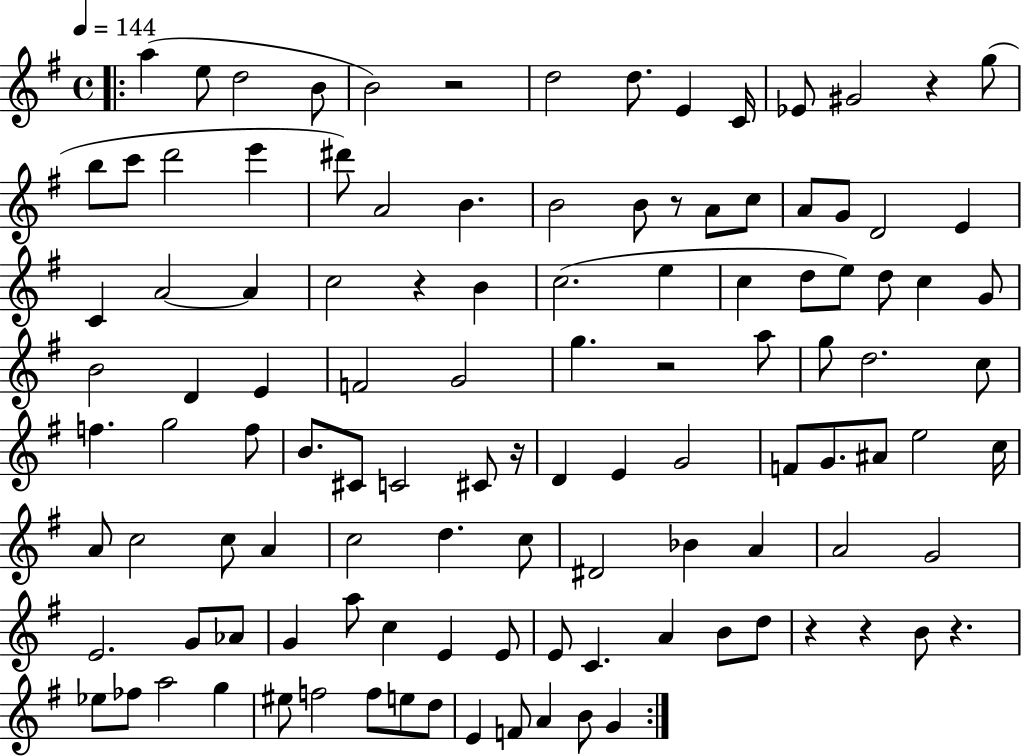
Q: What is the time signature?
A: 4/4